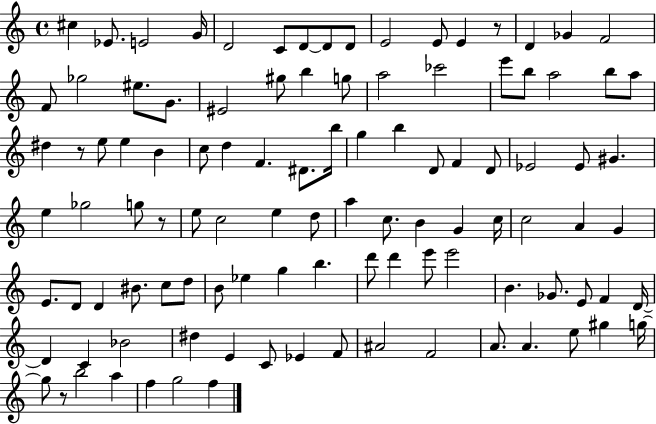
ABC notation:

X:1
T:
M:C
L:1/8
K:C
^c2 _E3/2 =E4 G/2 | D4 C D- D D | E4 E E2 z | D2 _G2 F4 |
F _g4 ^e3/2 =G3/2 | ^E4 ^g b2 =g | a4 _c'4 | e' b a4 b a |
^d2 z e e2 B2 | c d2 F3 ^D3/2 b/2 | g2 b2 D F2 D | _E4 _E ^G3 |
e2 _g4 =g z | e c4 e2 d | a2 c3/2 B2 G2 c/2 | c4 A2 G2 |
E3/2 D D2 ^B3/2 c d | B _e2 g2 b3 | d' d'2 e' e'4 | B3 _G3/2 E F2 D/2- |
D2 C2 _B4 | ^d2 E2 C _E2 F | ^A4 F4 | A3/2 A3 e ^g2 =g/2- |
g z b4 a2 | f2 g4 f2 |]